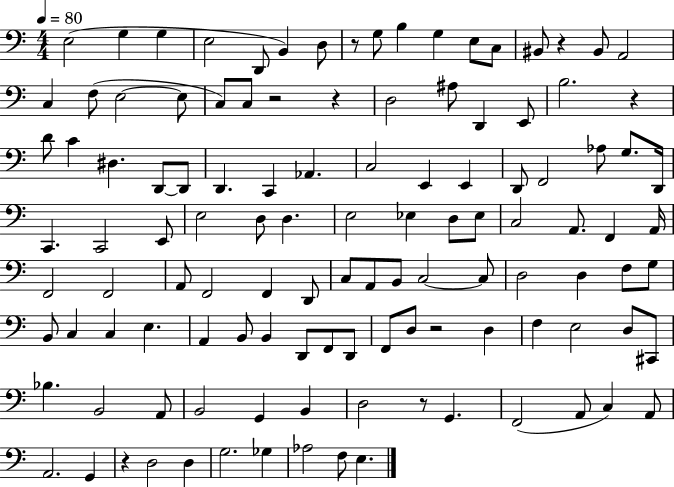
E3/h G3/q G3/q E3/h D2/e B2/q D3/e R/e G3/e B3/q G3/q E3/e C3/e B#2/e R/q B#2/e A2/h C3/q F3/e E3/h E3/e C3/e C3/e R/h R/q D3/h A#3/e D2/q E2/e B3/h. R/q D4/e C4/q D#3/q. D2/e D2/e D2/q. C2/q Ab2/q. C3/h E2/q E2/q D2/e F2/h Ab3/e G3/e. D2/s C2/q. C2/h E2/e E3/h D3/e D3/q. E3/h Eb3/q D3/e Eb3/e C3/h A2/e. F2/q A2/s F2/h F2/h A2/e F2/h F2/q D2/e C3/e A2/e B2/e C3/h C3/e D3/h D3/q F3/e G3/e B2/e C3/q C3/q E3/q. A2/q B2/e B2/q D2/e F2/e D2/e F2/e D3/e R/h D3/q F3/q E3/h D3/e C#2/e Bb3/q. B2/h A2/e B2/h G2/q B2/q D3/h R/e G2/q. F2/h A2/e C3/q A2/e A2/h. G2/q R/q D3/h D3/q G3/h. Gb3/q Ab3/h F3/e E3/q.